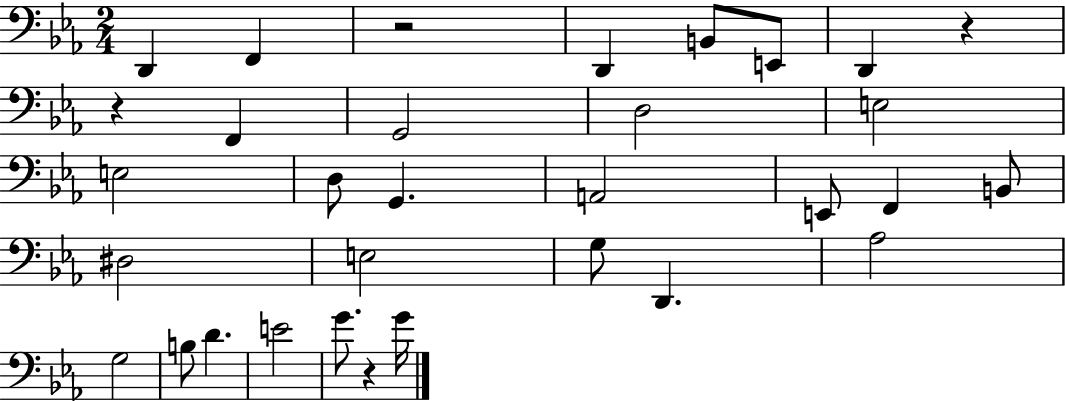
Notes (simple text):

D2/q F2/q R/h D2/q B2/e E2/e D2/q R/q R/q F2/q G2/h D3/h E3/h E3/h D3/e G2/q. A2/h E2/e F2/q B2/e D#3/h E3/h G3/e D2/q. Ab3/h G3/h B3/e D4/q. E4/h G4/e. R/q G4/s